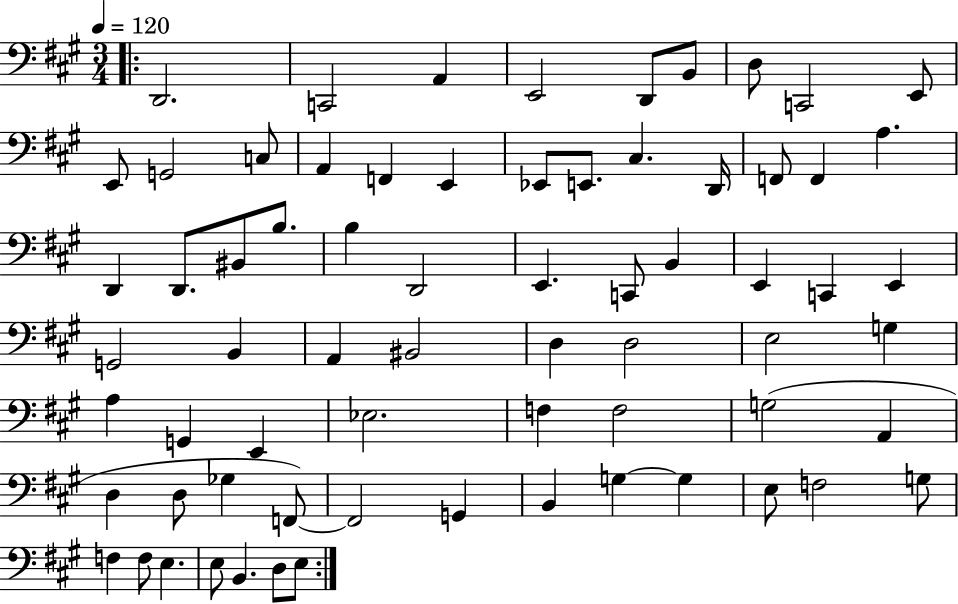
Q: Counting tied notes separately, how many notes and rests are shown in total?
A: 69